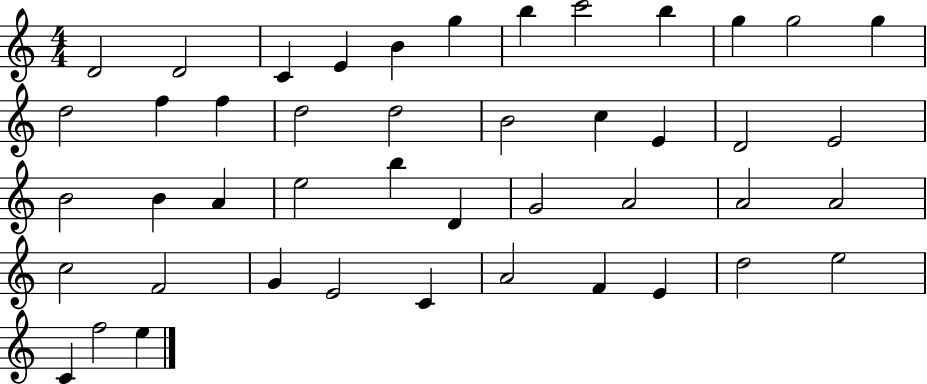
X:1
T:
M:4/4
L:1/8
K:C
D4 D4 | C2 E2 B2 g2 | b2 c'4 b2 | g2 g4 g2 |
d4 f2 f2 | d4 d4 | B4 c2 E2 | D4 E4 |
B4 B2 A2 | e4 b2 D2 | G4 A4 | A4 A4 |
c4 F4 | G2 E4 C2 | A4 F2 E2 | d4 e4 |
C2 f4 e2 |]